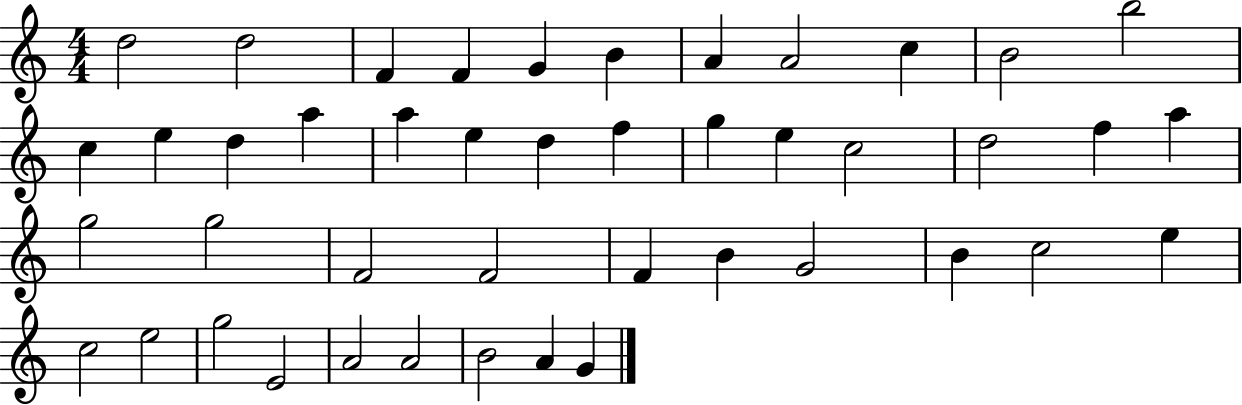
D5/h D5/h F4/q F4/q G4/q B4/q A4/q A4/h C5/q B4/h B5/h C5/q E5/q D5/q A5/q A5/q E5/q D5/q F5/q G5/q E5/q C5/h D5/h F5/q A5/q G5/h G5/h F4/h F4/h F4/q B4/q G4/h B4/q C5/h E5/q C5/h E5/h G5/h E4/h A4/h A4/h B4/h A4/q G4/q